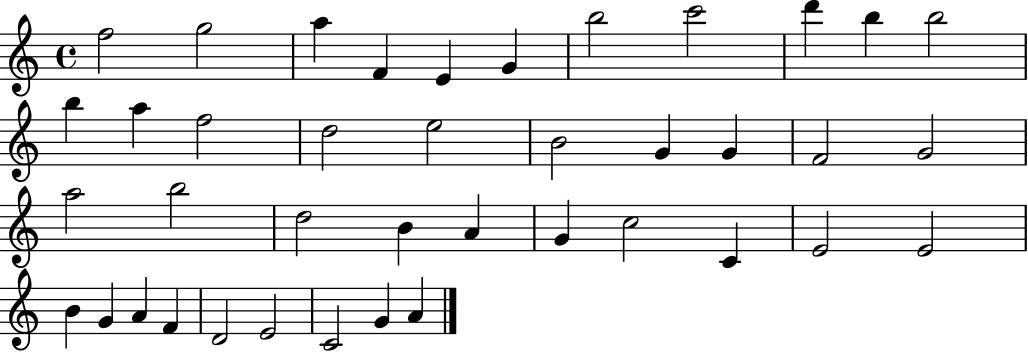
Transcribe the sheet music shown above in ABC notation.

X:1
T:
M:C
L:1/8
K:C
f4 g4 | a2 F2 E2 G2 | b4 c'4 | d'2 b2 b4 |
b2 a2 f4 | d4 e4 | B4 G2 G2 | F4 G4 |
a4 b4 | d4 B2 A2 | G2 c4 C2 | E4 E4 |
B2 G2 A2 F2 | D4 E4 | C4 G2 A2 |]